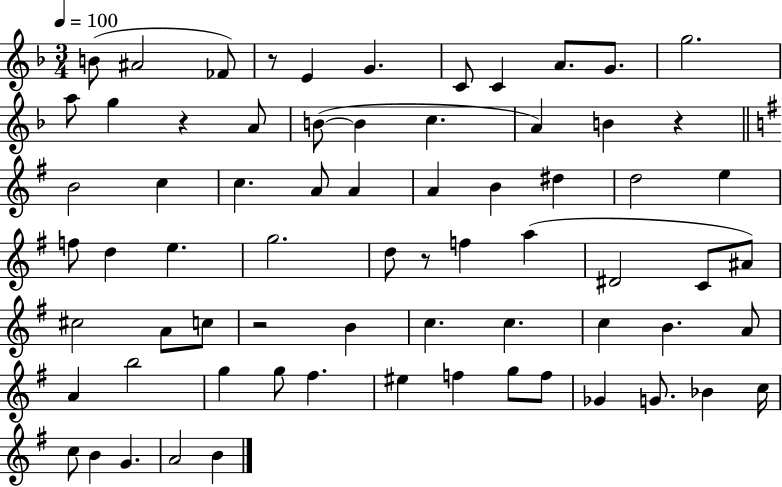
{
  \clef treble
  \numericTimeSignature
  \time 3/4
  \key f \major
  \tempo 4 = 100
  b'8( ais'2 fes'8) | r8 e'4 g'4. | c'8 c'4 a'8. g'8. | g''2. | \break a''8 g''4 r4 a'8 | b'8~( b'4 c''4. | a'4) b'4 r4 | \bar "||" \break \key g \major b'2 c''4 | c''4. a'8 a'4 | a'4 b'4 dis''4 | d''2 e''4 | \break f''8 d''4 e''4. | g''2. | d''8 r8 f''4 a''4( | dis'2 c'8 ais'8) | \break cis''2 a'8 c''8 | r2 b'4 | c''4. c''4. | c''4 b'4. a'8 | \break a'4 b''2 | g''4 g''8 fis''4. | eis''4 f''4 g''8 f''8 | ges'4 g'8. bes'4 c''16 | \break c''8 b'4 g'4. | a'2 b'4 | \bar "|."
}